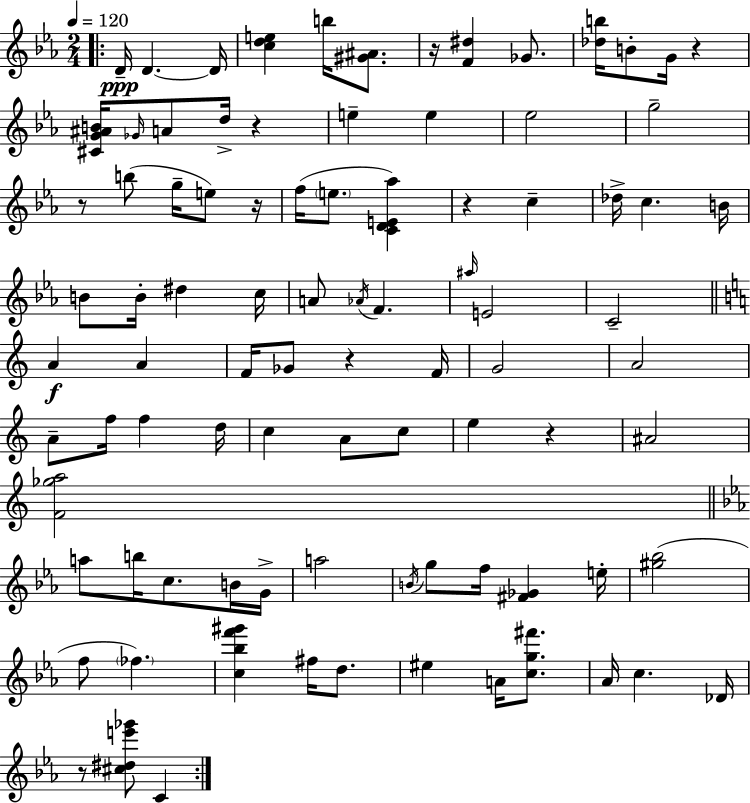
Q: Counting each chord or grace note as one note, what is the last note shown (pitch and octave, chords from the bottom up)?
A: C4